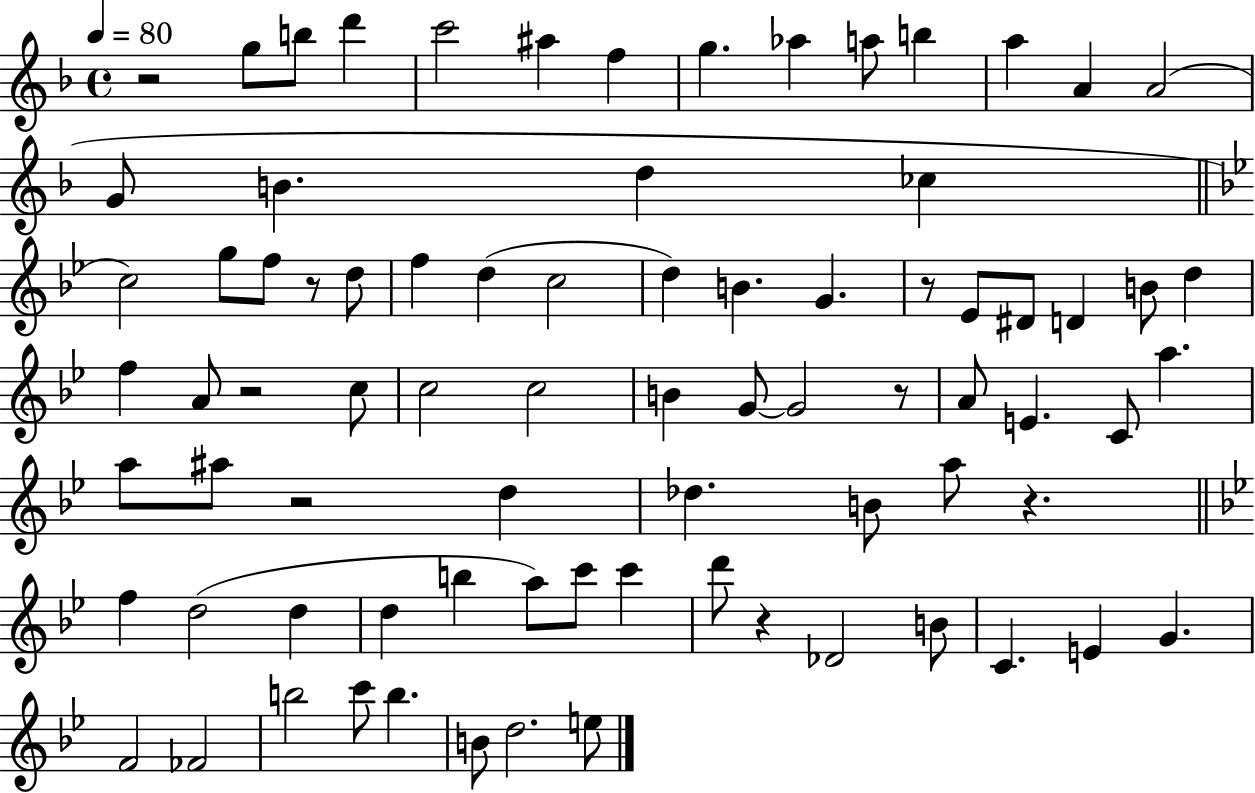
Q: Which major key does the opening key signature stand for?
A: F major